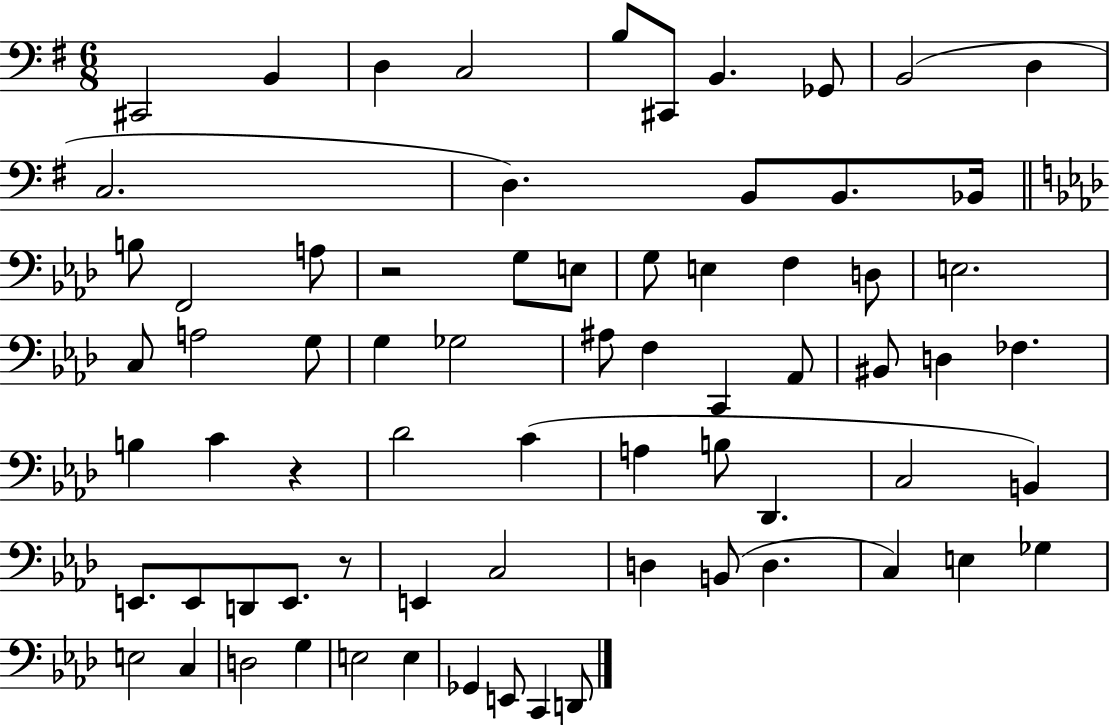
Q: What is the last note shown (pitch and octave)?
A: D2